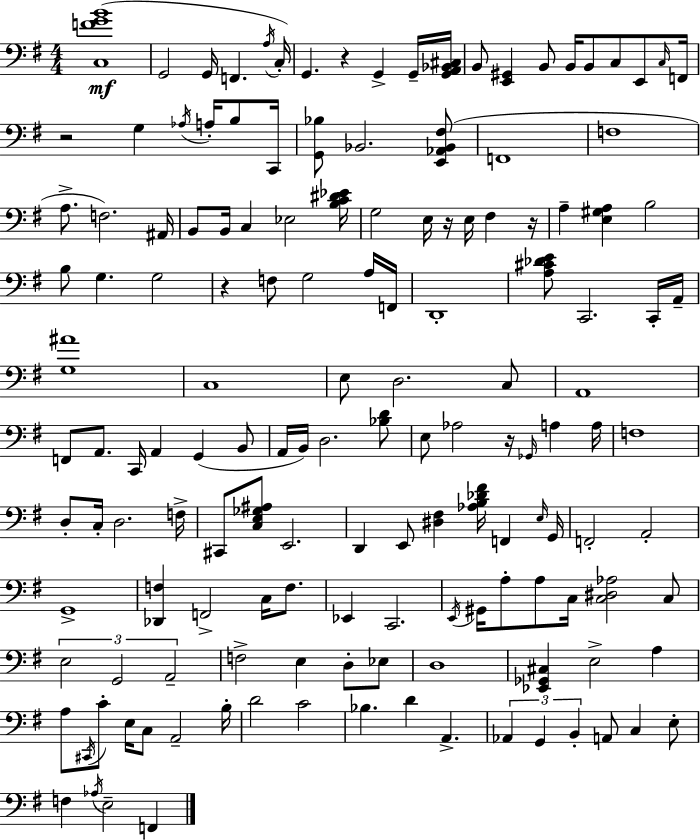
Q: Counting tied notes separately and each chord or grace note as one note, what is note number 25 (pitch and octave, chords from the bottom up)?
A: [G2,Bb3]